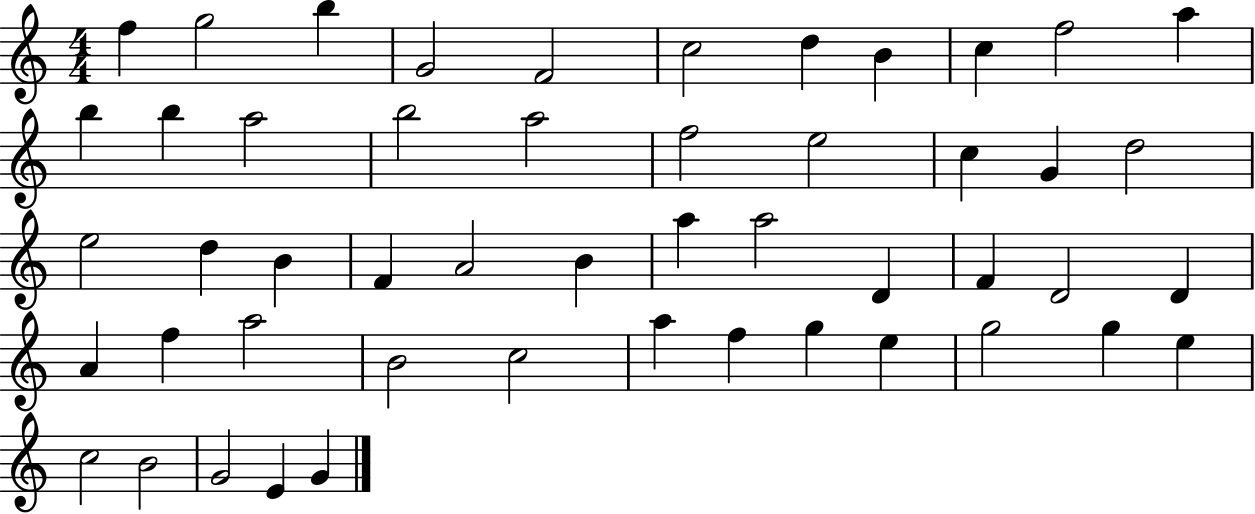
F5/q G5/h B5/q G4/h F4/h C5/h D5/q B4/q C5/q F5/h A5/q B5/q B5/q A5/h B5/h A5/h F5/h E5/h C5/q G4/q D5/h E5/h D5/q B4/q F4/q A4/h B4/q A5/q A5/h D4/q F4/q D4/h D4/q A4/q F5/q A5/h B4/h C5/h A5/q F5/q G5/q E5/q G5/h G5/q E5/q C5/h B4/h G4/h E4/q G4/q